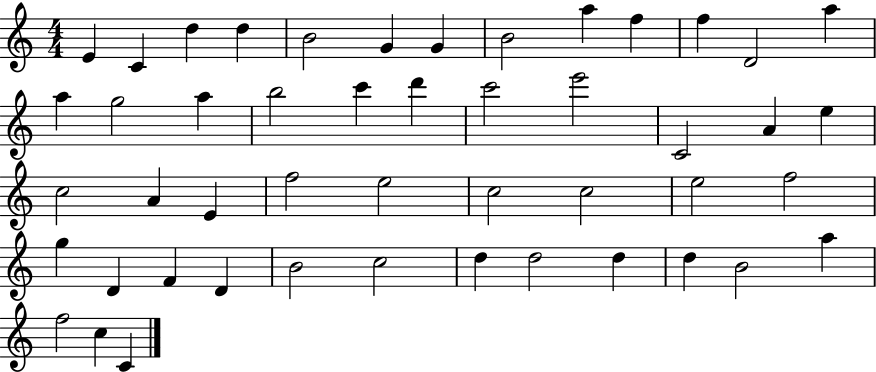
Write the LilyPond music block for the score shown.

{
  \clef treble
  \numericTimeSignature
  \time 4/4
  \key c \major
  e'4 c'4 d''4 d''4 | b'2 g'4 g'4 | b'2 a''4 f''4 | f''4 d'2 a''4 | \break a''4 g''2 a''4 | b''2 c'''4 d'''4 | c'''2 e'''2 | c'2 a'4 e''4 | \break c''2 a'4 e'4 | f''2 e''2 | c''2 c''2 | e''2 f''2 | \break g''4 d'4 f'4 d'4 | b'2 c''2 | d''4 d''2 d''4 | d''4 b'2 a''4 | \break f''2 c''4 c'4 | \bar "|."
}